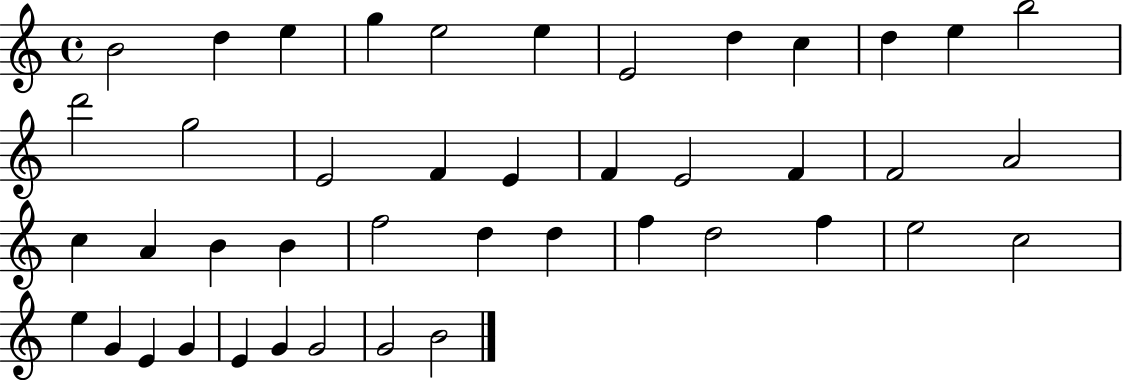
{
  \clef treble
  \time 4/4
  \defaultTimeSignature
  \key c \major
  b'2 d''4 e''4 | g''4 e''2 e''4 | e'2 d''4 c''4 | d''4 e''4 b''2 | \break d'''2 g''2 | e'2 f'4 e'4 | f'4 e'2 f'4 | f'2 a'2 | \break c''4 a'4 b'4 b'4 | f''2 d''4 d''4 | f''4 d''2 f''4 | e''2 c''2 | \break e''4 g'4 e'4 g'4 | e'4 g'4 g'2 | g'2 b'2 | \bar "|."
}